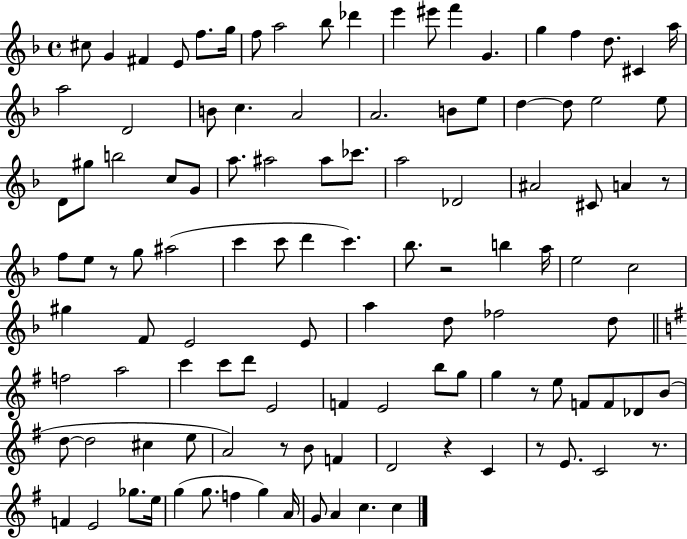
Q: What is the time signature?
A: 4/4